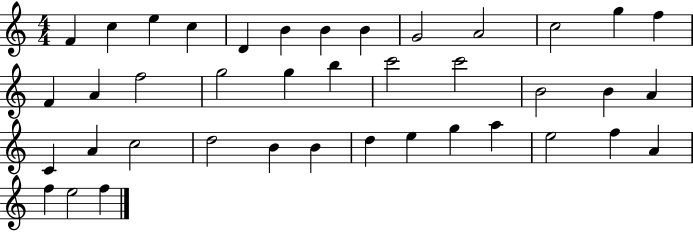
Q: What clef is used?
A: treble